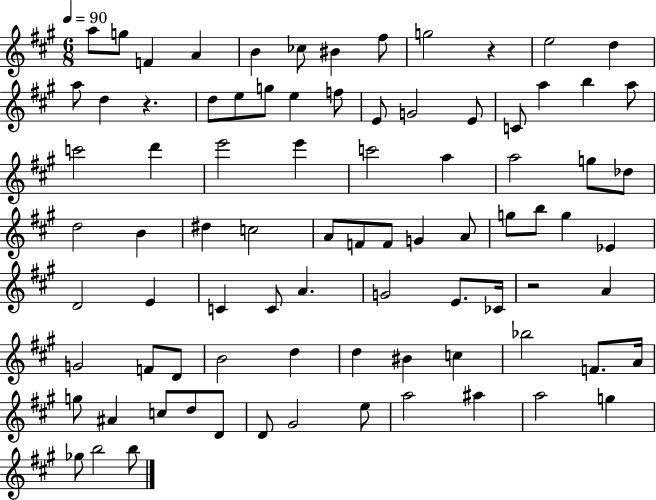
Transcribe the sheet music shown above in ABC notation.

X:1
T:
M:6/8
L:1/8
Q:1/4=90
K:A
a =g =F2 A2 | B2 _c ^B2 f | =g4 z2 | e4 d2 |
a d2 z3 | d e =g e2 =f | E =G4 E | =C a2 b2 a |
=c'4 d'2 | e'4 e'2 | =c'4 a2 | a4 =g _d |
d4 B2 | ^d2 =c4 | A =F =F =G2 A | =g b =g2 _E2 |
D4 E2 | =C2 =C A3 | =G4 E3/2 _C/2 | z4 A2 |
=G4 =F D | B4 d2 | d2 ^B2 =c2 | _b4 =F3/2 A/2 |
=g ^A2 =c d D | D G4 e | a4 ^a2 | a4 =g2 |
_g b4 b |]